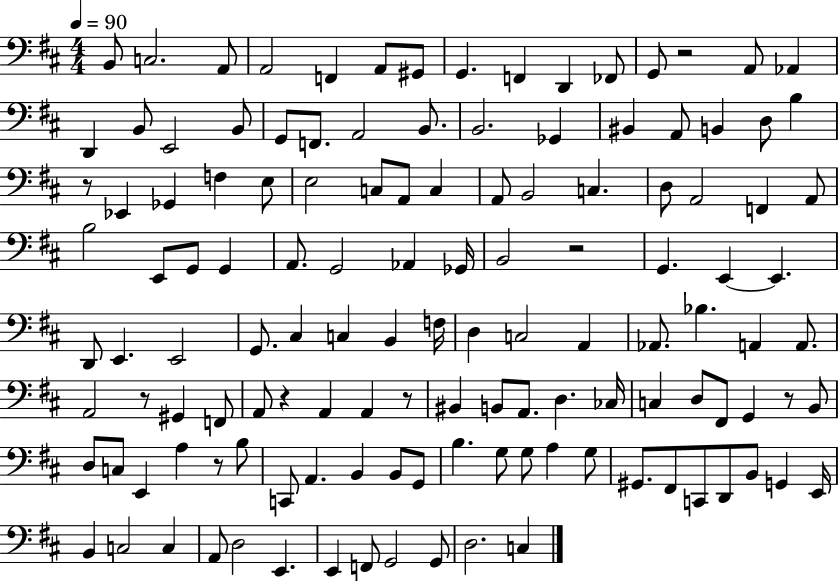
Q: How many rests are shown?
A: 8